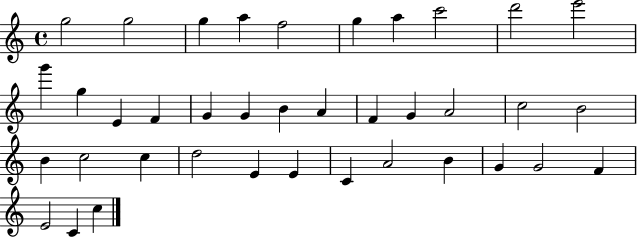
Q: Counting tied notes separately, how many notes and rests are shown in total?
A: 38